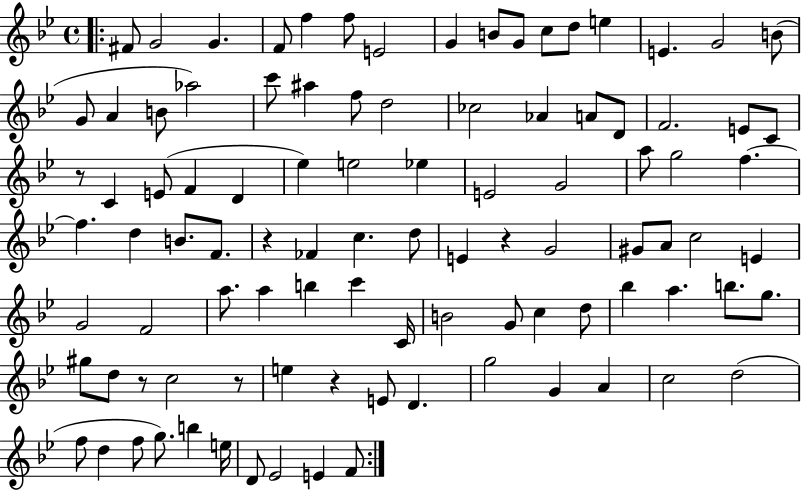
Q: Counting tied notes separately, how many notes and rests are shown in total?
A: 98